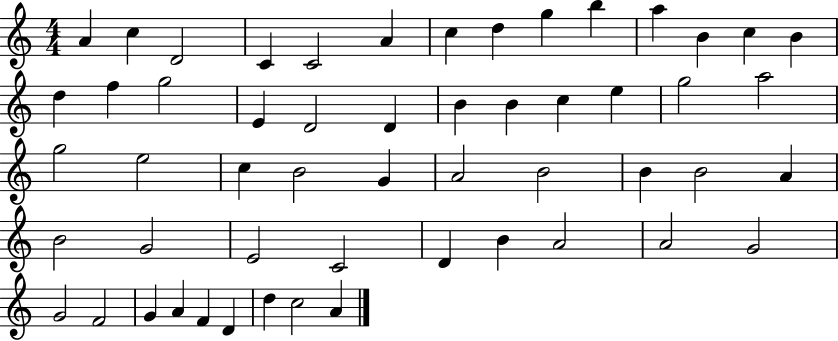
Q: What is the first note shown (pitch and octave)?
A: A4